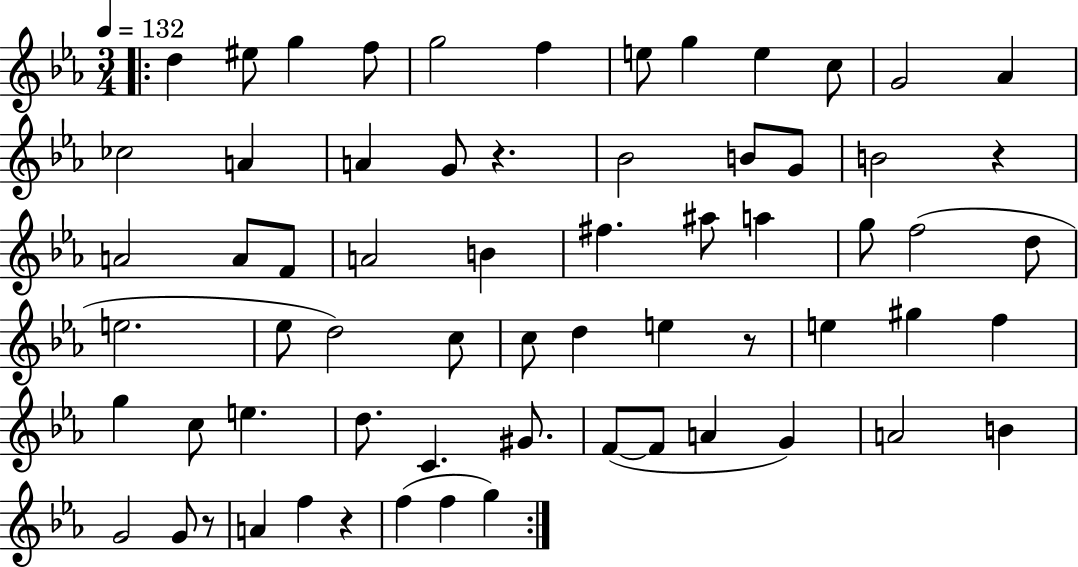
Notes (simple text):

D5/q E#5/e G5/q F5/e G5/h F5/q E5/e G5/q E5/q C5/e G4/h Ab4/q Cb5/h A4/q A4/q G4/e R/q. Bb4/h B4/e G4/e B4/h R/q A4/h A4/e F4/e A4/h B4/q F#5/q. A#5/e A5/q G5/e F5/h D5/e E5/h. Eb5/e D5/h C5/e C5/e D5/q E5/q R/e E5/q G#5/q F5/q G5/q C5/e E5/q. D5/e. C4/q. G#4/e. F4/e F4/e A4/q G4/q A4/h B4/q G4/h G4/e R/e A4/q F5/q R/q F5/q F5/q G5/q